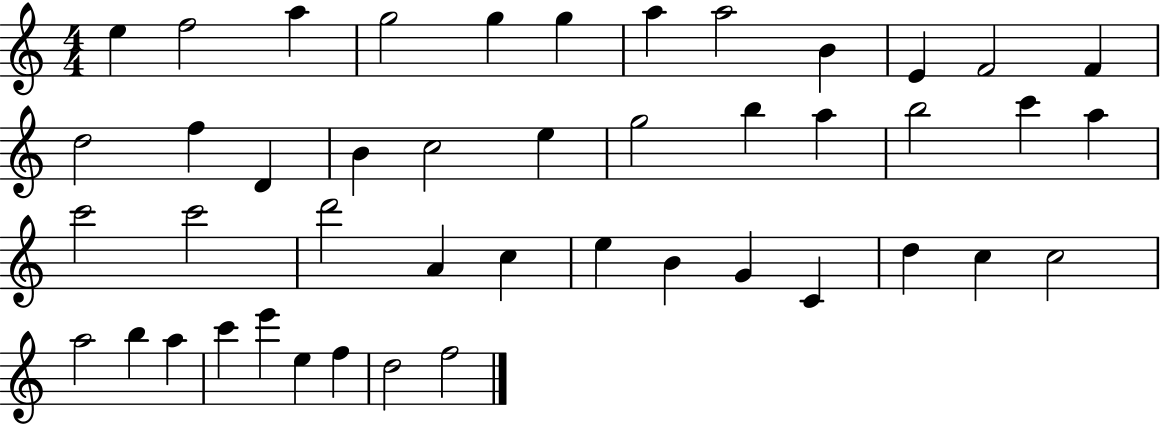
X:1
T:
M:4/4
L:1/8
K:C
e2 f4 a2 | g4 g2 g2 | a2 a4 B2 | E2 F4 F2 |
d4 f2 D2 | B2 c4 e2 | g4 b2 a2 | b4 c'2 a2 |
c'4 c'4 | d'4 A2 c2 | e2 B2 G2 C2 | d2 c2 c4 |
a4 b2 a2 | c'2 e'2 e2 f2 | d4 f4 |]